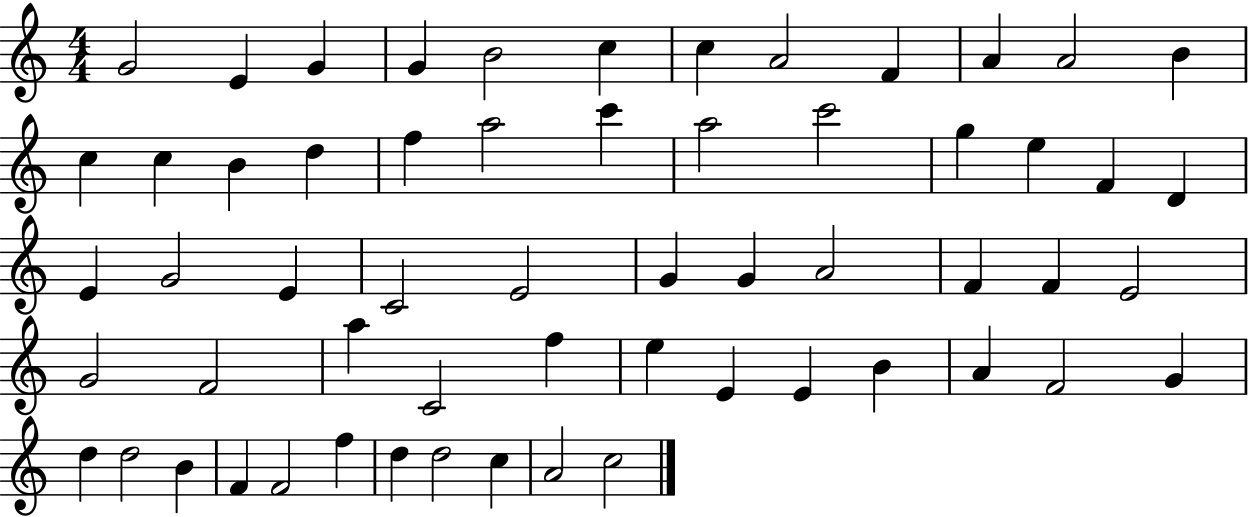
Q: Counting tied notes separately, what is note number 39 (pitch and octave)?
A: A5